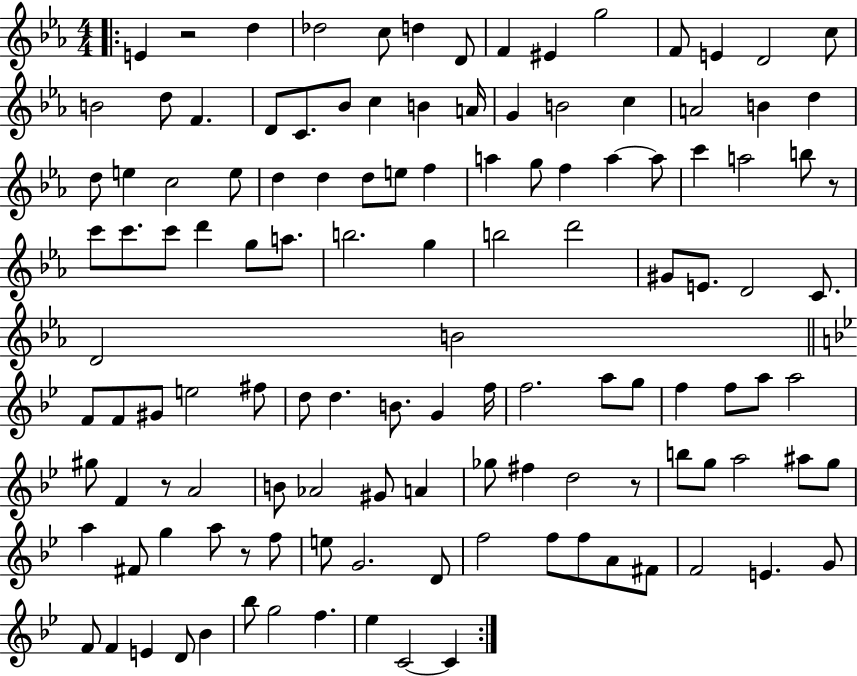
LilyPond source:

{
  \clef treble
  \numericTimeSignature
  \time 4/4
  \key ees \major
  \repeat volta 2 { \bar ".|:" e'4 r2 d''4 | des''2 c''8 d''4 d'8 | f'4 eis'4 g''2 | f'8 e'4 d'2 c''8 | \break b'2 d''8 f'4. | d'8 c'8. bes'8 c''4 b'4 a'16 | g'4 b'2 c''4 | a'2 b'4 d''4 | \break d''8 e''4 c''2 e''8 | d''4 d''4 d''8 e''8 f''4 | a''4 g''8 f''4 a''4~ a''8 | c'''4 a''2 b''8 r8 | \break c'''8 c'''8. c'''8 d'''4 g''8 a''8. | b''2. g''4 | b''2 d'''2 | gis'8 e'8. d'2 c'8. | \break d'2 b'2 | \bar "||" \break \key bes \major f'8 f'8 gis'8 e''2 fis''8 | d''8 d''4. b'8. g'4 f''16 | f''2. a''8 g''8 | f''4 f''8 a''8 a''2 | \break gis''8 f'4 r8 a'2 | b'8 aes'2 gis'8 a'4 | ges''8 fis''4 d''2 r8 | b''8 g''8 a''2 ais''8 g''8 | \break a''4 fis'8 g''4 a''8 r8 f''8 | e''8 g'2. d'8 | f''2 f''8 f''8 a'8 fis'8 | f'2 e'4. g'8 | \break f'8 f'4 e'4 d'8 bes'4 | bes''8 g''2 f''4. | ees''4 c'2~ c'4 | }
}